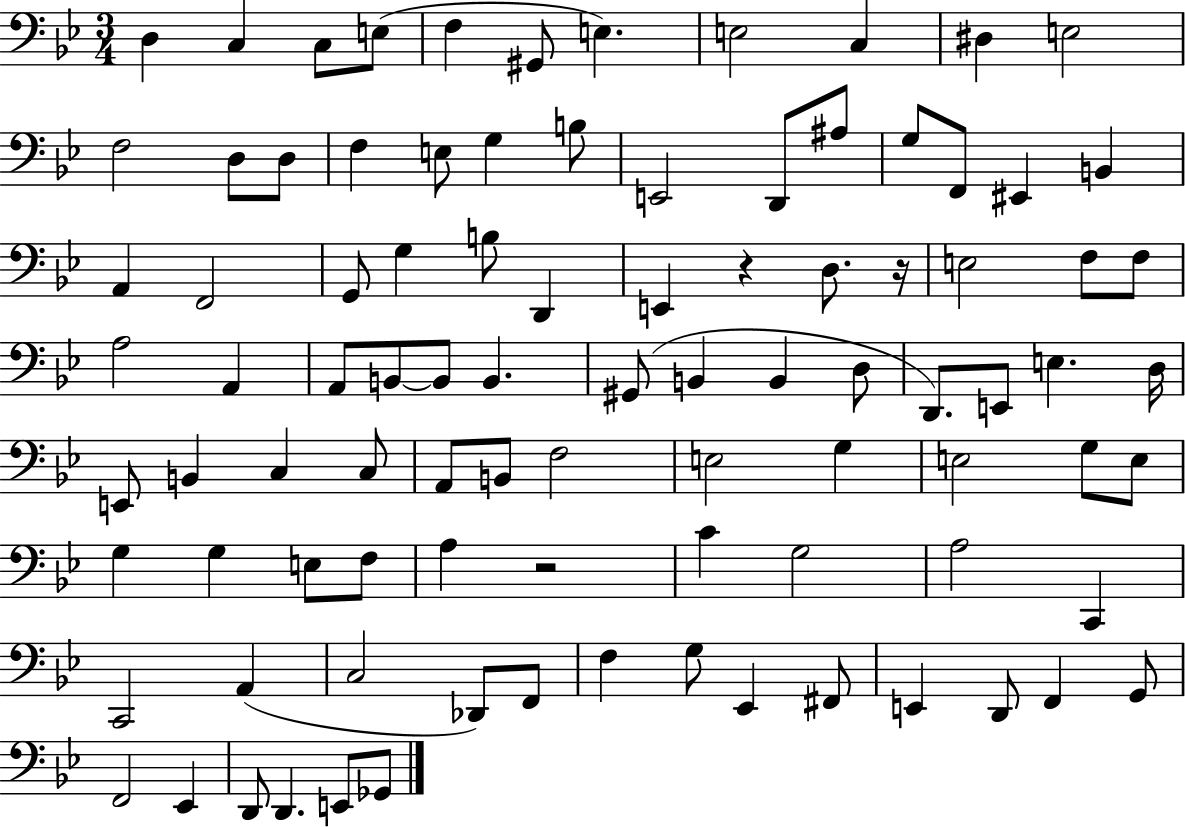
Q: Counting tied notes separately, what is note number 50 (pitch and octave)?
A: D3